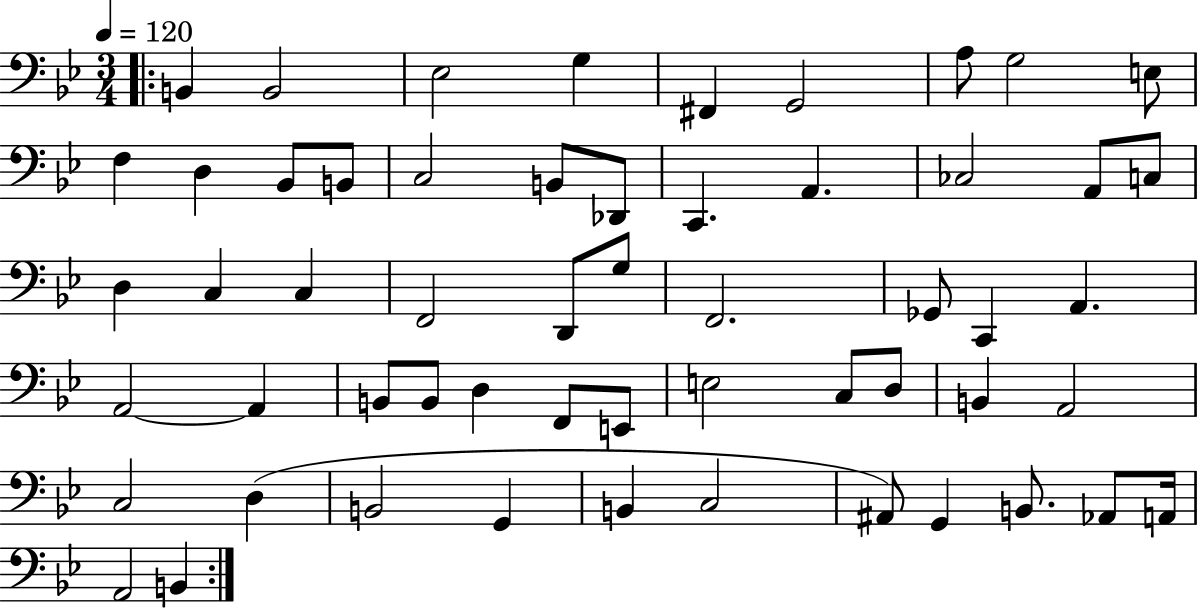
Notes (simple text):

B2/q B2/h Eb3/h G3/q F#2/q G2/h A3/e G3/h E3/e F3/q D3/q Bb2/e B2/e C3/h B2/e Db2/e C2/q. A2/q. Cb3/h A2/e C3/e D3/q C3/q C3/q F2/h D2/e G3/e F2/h. Gb2/e C2/q A2/q. A2/h A2/q B2/e B2/e D3/q F2/e E2/e E3/h C3/e D3/e B2/q A2/h C3/h D3/q B2/h G2/q B2/q C3/h A#2/e G2/q B2/e. Ab2/e A2/s A2/h B2/q